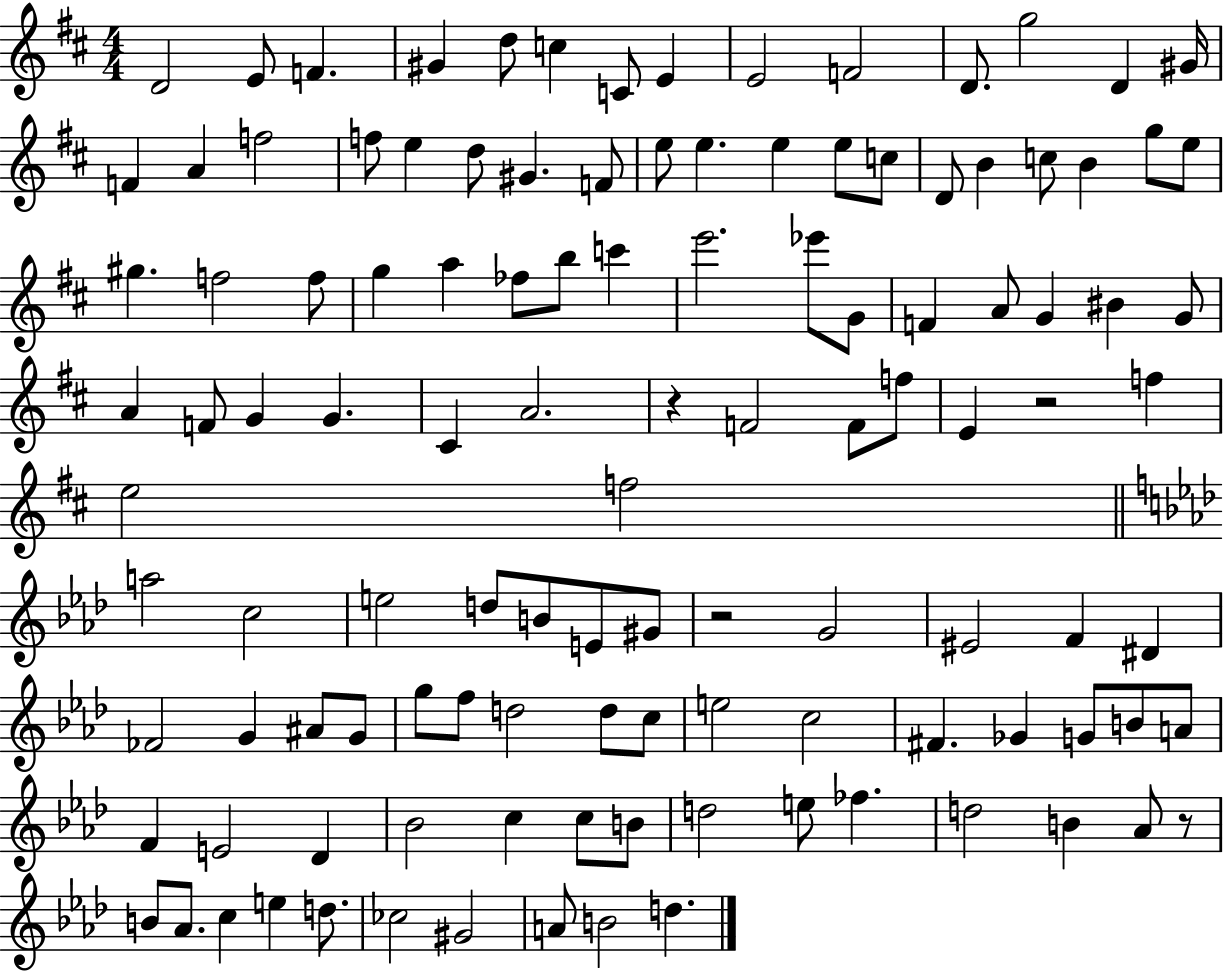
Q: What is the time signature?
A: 4/4